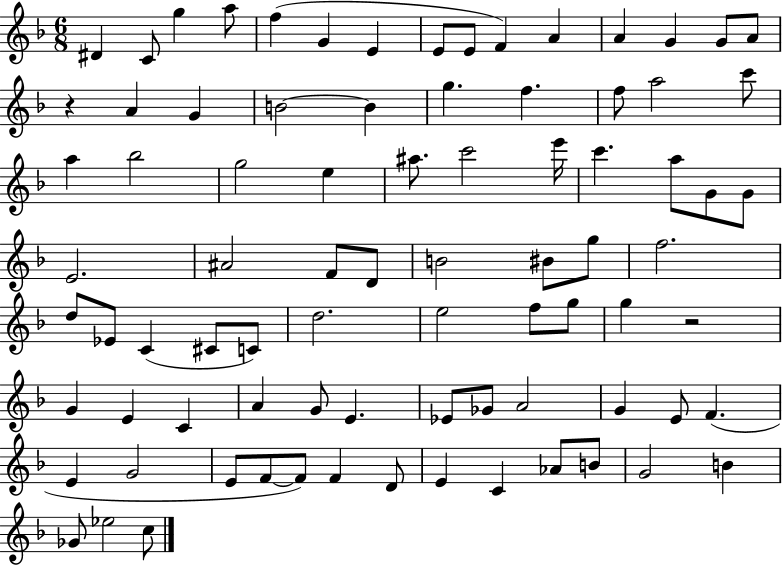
D#4/q C4/e G5/q A5/e F5/q G4/q E4/q E4/e E4/e F4/q A4/q A4/q G4/q G4/e A4/e R/q A4/q G4/q B4/h B4/q G5/q. F5/q. F5/e A5/h C6/e A5/q Bb5/h G5/h E5/q A#5/e. C6/h E6/s C6/q. A5/e G4/e G4/e E4/h. A#4/h F4/e D4/e B4/h B#4/e G5/e F5/h. D5/e Eb4/e C4/q C#4/e C4/e D5/h. E5/h F5/e G5/e G5/q R/h G4/q E4/q C4/q A4/q G4/e E4/q. Eb4/e Gb4/e A4/h G4/q E4/e F4/q. E4/q G4/h E4/e F4/e F4/e F4/q D4/e E4/q C4/q Ab4/e B4/e G4/h B4/q Gb4/e Eb5/h C5/e